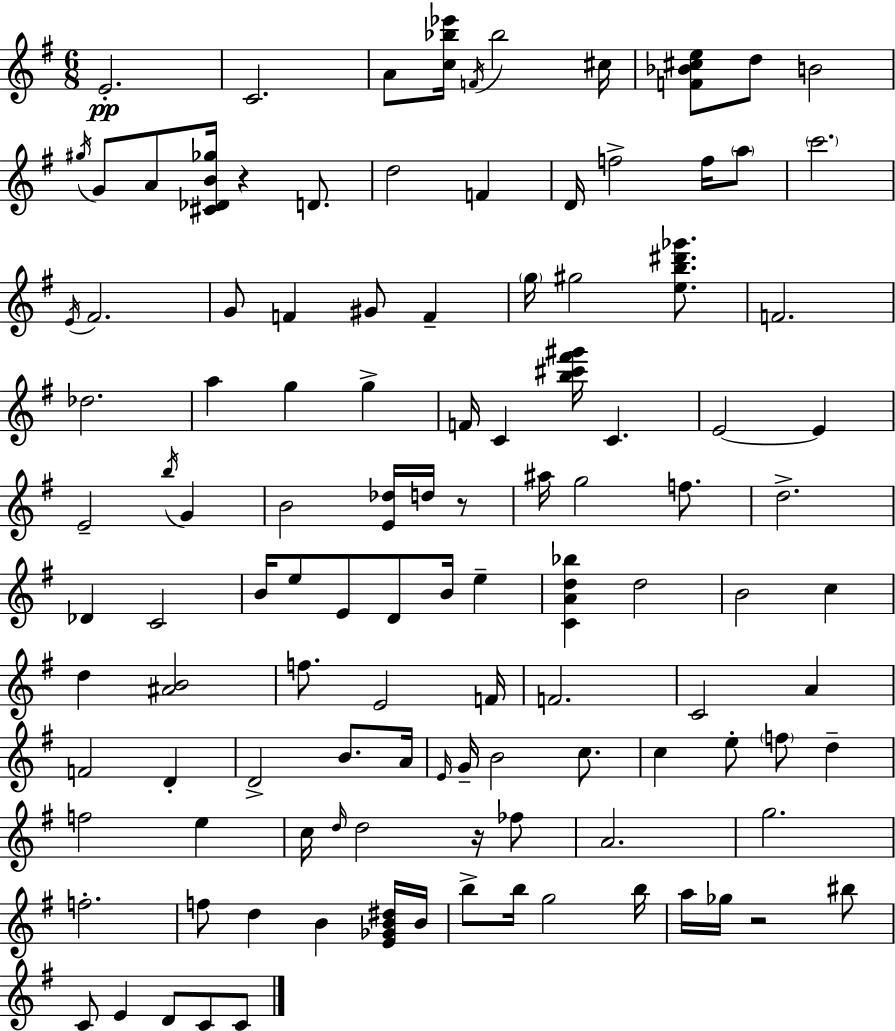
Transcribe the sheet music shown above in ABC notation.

X:1
T:
M:6/8
L:1/8
K:G
!pp!.E6 | C6 | A [c_b_e']/2 {/=F/2} _b4 ^c/2 | [=F_B^ce] d =B4 |
{/^g/2} =G A [^C_DB_g]/2 z2 =D3/2 | d4 =F2 | D/2 !accent!=f4 =f/2 a | c'6 |
{/E/2} F6 | G =F2 ^G !tenuto!=F2 | g/2 ^g4 [eb^d'_g']3/2 | =F6 |
_d6 | a2 g2 !accent!g2 | =F/2 C2 [b^c'^f'^g']/2 =C3 | E4- E2 |
!tenuto!E4 {/b/2} G2 | B4 [E_d]/2 =d/2 z | ^a/2 g4 =f3/2 | !accent!d6 |
_D2 C4 | B/2 e E D B/2 !tenuto!e2 | [CAd_b]2 d4 | B4 c2 |
d2 [^AB]4 | =f3/2 E4 =F/2 | =F6 | C4 A2 |
=F4 .D2 | !accent!D4 B3/2 A/2 | {E/2} !tenuto!G/2 B4 c3/2 | c2 .e =f !tenuto!d2 |
=f4 e2 | c/2 {d/2} d4 z/2 _f | A6 | g6 |
.=f6 | =f d2 B2 [E_GB^d]/2 B/2 | !accent!b b/2 g4 b/2 | a/2 _g/2 z4 ^b |
C E2 D C C |]